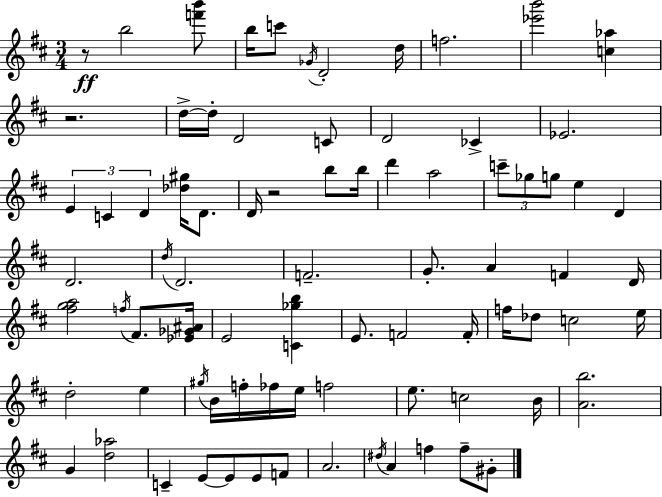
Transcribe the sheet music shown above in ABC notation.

X:1
T:
M:3/4
L:1/8
K:D
!ff!z b4 [=f'b'] | b/2 =c' {/_G/2} .D4 d/2 | =f6 | [_e'b']4 [=c_a]2 |
z6 | !accent!d/2- .d/2 D4 =C | D4 !accent!_C2 | _E6 |
(3E2 =C2 D2 [_d^g]/2 =D3/2 | D/2 z4 b b/2 | d'2 a4 | (3!tenuto!=c' _g =g e2 D2 |
D6 | {/d/2} D6 | !tenuto!=F6 | .G3/2 A2 =F2 D/2 |
[fga]4 {/=f/2} ^F3/2 [_E_G^A]/2 | E4 [=C_gb]2 | E3/2 =F4 .=F/2 | =f/2 _d =c4 e/2 |
.d4 e2 | {/^g/2} B/2 .=f/2 _f/2 e/2 =f4 | e3/2 =c4 B/2 | [Ab]6 |
G2 [d_a]4 | !tenuto!=C2 E- E E =F | A6 | {/^d/2} A2 =f2 !tenuto!=f .^G |]